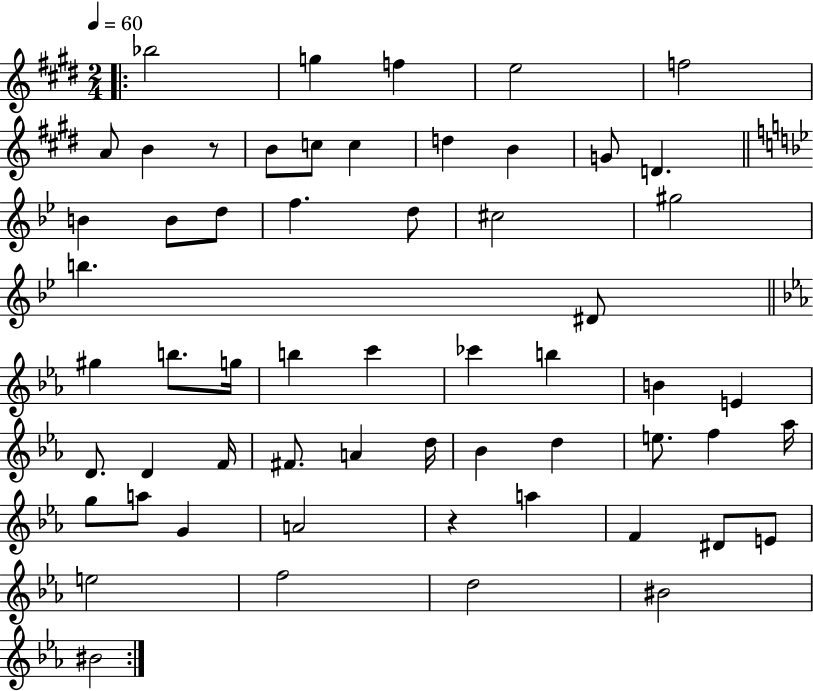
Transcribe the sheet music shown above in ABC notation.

X:1
T:
M:2/4
L:1/8
Q:1/4=60
K:E
|: _b4 | =g2 =f2 | e4 | =f4 |
A B2 z | B =c =c2 | =d2 B2 | =G =D3 ||
K:Bb
=B2 =B d | f3 d | ^c4 | ^g4 |
=b3 ^D ||
K:Eb
^g2 =b3/2 =g/2 | =b2 c'2 | _c'2 =b2 | =B2 =E2 |
D3/2 D2 F/2 | ^F3/2 =A2 d/2 | B2 d2 | =e3/2 f2 a/2 |
g =a G2 | =A4 | z2 =a2 | F2 ^D =E |
=e4 | f4 | d4 | ^B4 |
^B4 :|